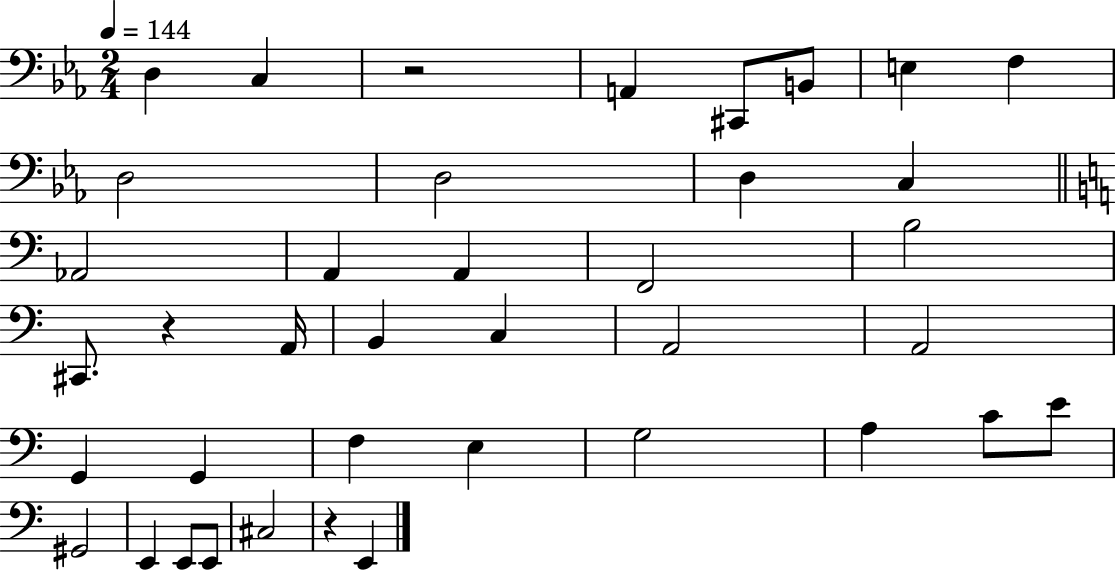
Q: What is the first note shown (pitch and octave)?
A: D3